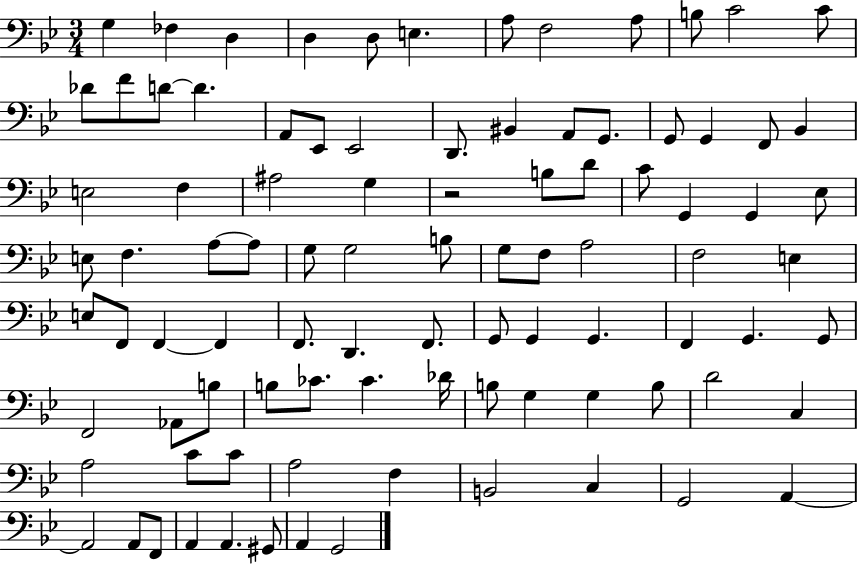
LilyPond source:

{
  \clef bass
  \numericTimeSignature
  \time 3/4
  \key bes \major
  g4 fes4 d4 | d4 d8 e4. | a8 f2 a8 | b8 c'2 c'8 | \break des'8 f'8 d'8~ d'4. | a,8 ees,8 ees,2 | d,8. bis,4 a,8 g,8. | g,8 g,4 f,8 bes,4 | \break e2 f4 | ais2 g4 | r2 b8 d'8 | c'8 g,4 g,4 ees8 | \break e8 f4. a8~ a8 | g8 g2 b8 | g8 f8 a2 | f2 e4 | \break e8 f,8 f,4~ f,4 | f,8. d,4. f,8. | g,8 g,4 g,4. | f,4 g,4. g,8 | \break f,2 aes,8 b8 | b8 ces'8. ces'4. des'16 | b8 g4 g4 b8 | d'2 c4 | \break a2 c'8 c'8 | a2 f4 | b,2 c4 | g,2 a,4~ | \break a,2 a,8 f,8 | a,4 a,4. gis,8 | a,4 g,2 | \bar "|."
}